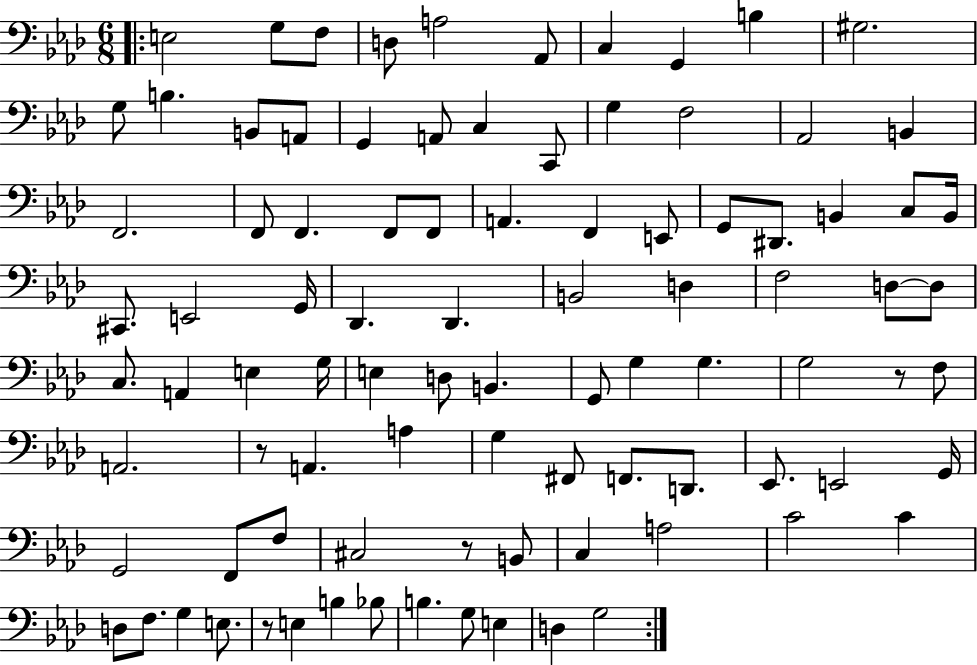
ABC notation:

X:1
T:
M:6/8
L:1/8
K:Ab clef=bass
|: =E,4 G, F, | =D, =A,4 _A,, | C,2 G,,2 =B,2 | ^G,6 |
G, =B,3 =B,, =A,, | G,,2 =A,, C,2 C,, | G,2 F,4 | A,,4 =B,,2 |
F,,6 | F,, F,,3 F,, F,, | =A,,3 F,,2 =E,, | G,, ^D,,3/2 =B,,2 C, =B,,/2 |
^C,,3/2 =E,,4 G,,/2 | D,,3 D,,3 | =B,,4 =D,2 | F,4 =D,- =D, |
C,3/2 =A,,2 =E,2 G,/2 | =E,2 =D, =B,,3 | G,, G,2 G,3 | G,4 z F, |
=A,,6 | z =A,,3 =A,2 | G,2 ^F,, =F,,3/2 =D,,3/2 | E,,3/2 =E,,4 G,,/2 |
G,,4 F,, F, | ^C,4 z =B,, | C,2 =A,4 | C4 C2 |
=D, F,3/2 G,2 =E,3/2 | z =E,2 =B,2 _B, | =B,3 G, =E,2 | =D,2 G,4 :|